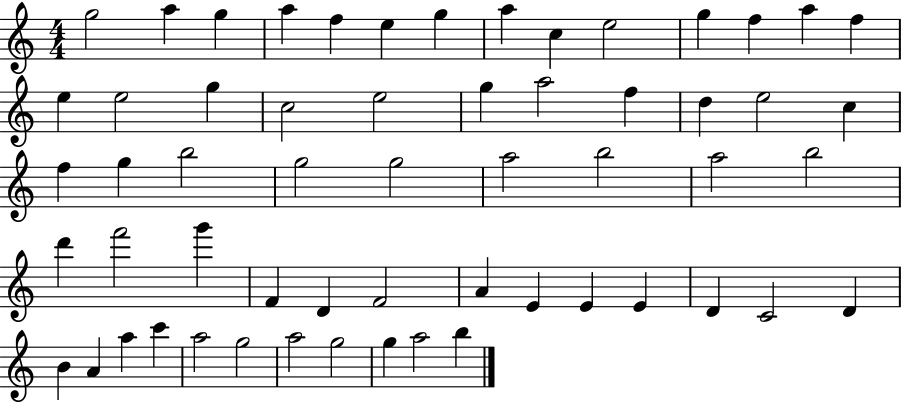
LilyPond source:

{
  \clef treble
  \numericTimeSignature
  \time 4/4
  \key c \major
  g''2 a''4 g''4 | a''4 f''4 e''4 g''4 | a''4 c''4 e''2 | g''4 f''4 a''4 f''4 | \break e''4 e''2 g''4 | c''2 e''2 | g''4 a''2 f''4 | d''4 e''2 c''4 | \break f''4 g''4 b''2 | g''2 g''2 | a''2 b''2 | a''2 b''2 | \break d'''4 f'''2 g'''4 | f'4 d'4 f'2 | a'4 e'4 e'4 e'4 | d'4 c'2 d'4 | \break b'4 a'4 a''4 c'''4 | a''2 g''2 | a''2 g''2 | g''4 a''2 b''4 | \break \bar "|."
}